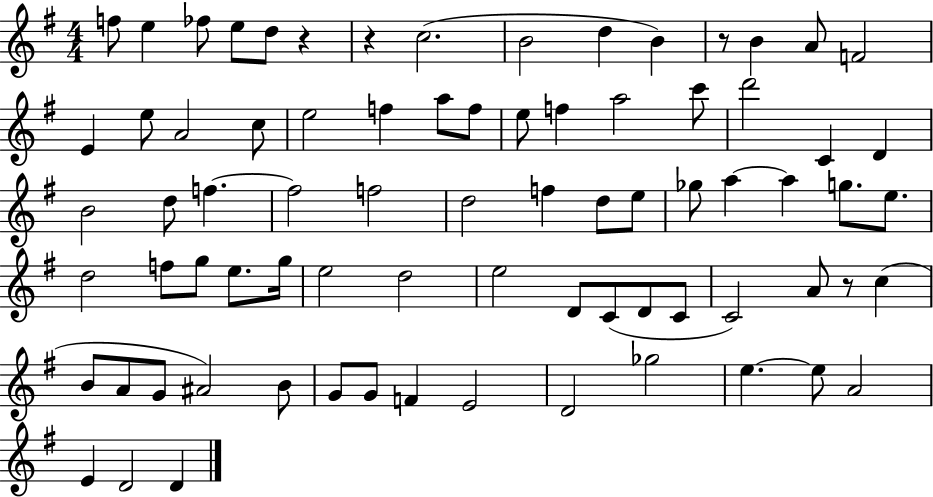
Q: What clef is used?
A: treble